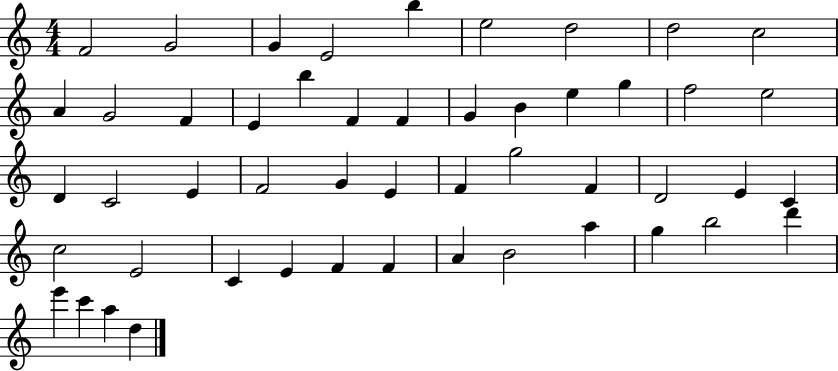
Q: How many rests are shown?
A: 0